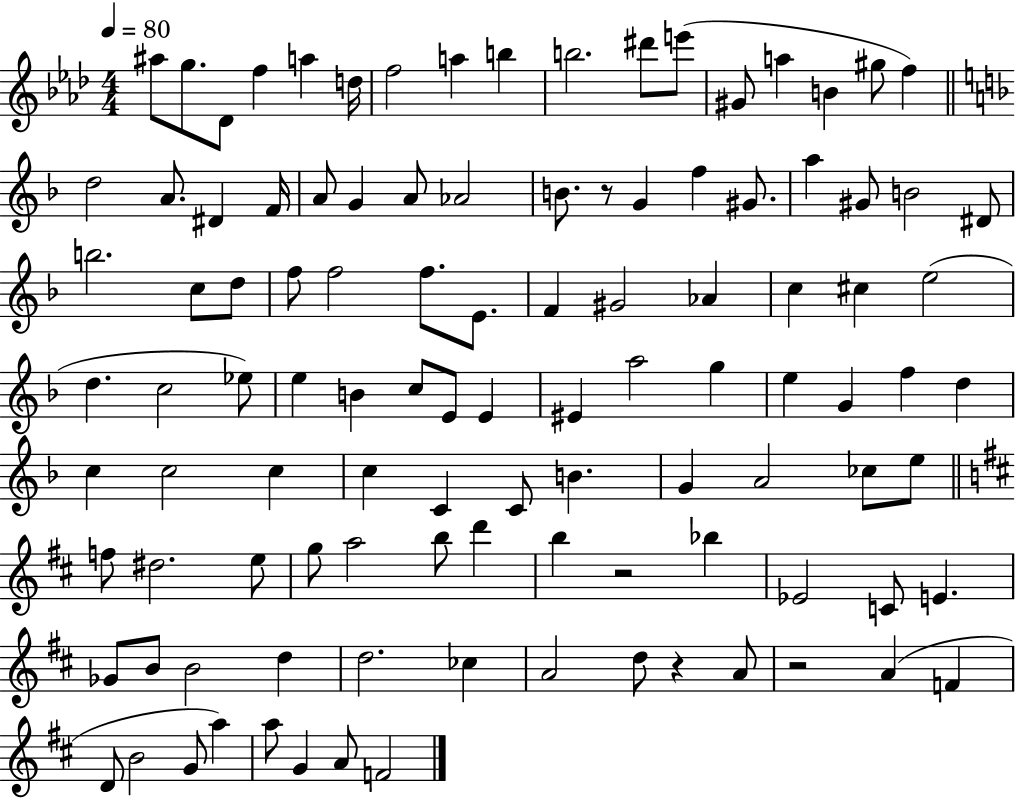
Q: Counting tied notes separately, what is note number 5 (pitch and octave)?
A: A5